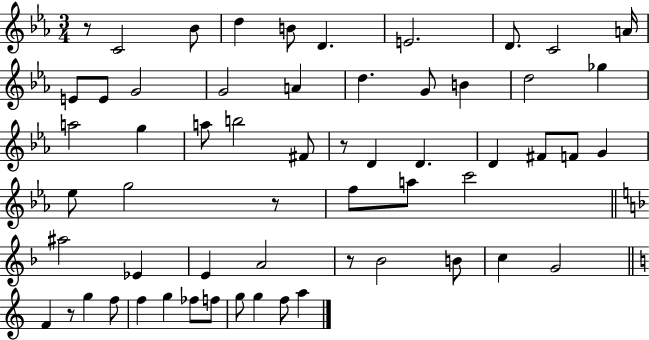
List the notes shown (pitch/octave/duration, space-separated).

R/e C4/h Bb4/e D5/q B4/e D4/q. E4/h. D4/e. C4/h A4/s E4/e E4/e G4/h G4/h A4/q D5/q. G4/e B4/q D5/h Gb5/q A5/h G5/q A5/e B5/h F#4/e R/e D4/q D4/q. D4/q F#4/e F4/e G4/q Eb5/e G5/h R/e F5/e A5/e C6/h A#5/h Eb4/q E4/q A4/h R/e Bb4/h B4/e C5/q G4/h F4/q R/e G5/q F5/e F5/q G5/q Fb5/e F5/e G5/e G5/q F5/e A5/q